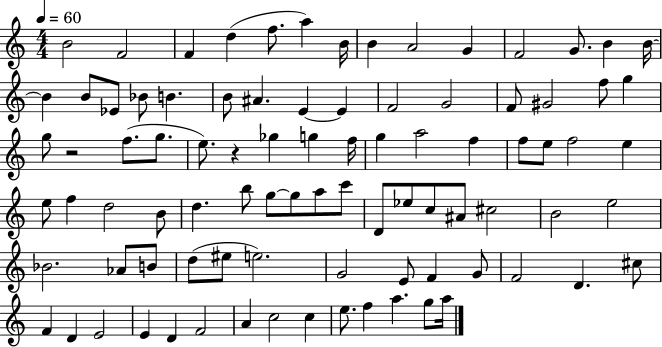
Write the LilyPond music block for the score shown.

{
  \clef treble
  \numericTimeSignature
  \time 4/4
  \key c \major
  \tempo 4 = 60
  b'2 f'2 | f'4 d''4( f''8. a''4) b'16 | b'4 a'2 g'4 | f'2 g'8. b'4 b'16~ | \break b'4 b'8 ees'8 bes'8 b'4. | b'8 ais'4. e'4~ e'4 | f'2 g'2 | f'8 gis'2 f''8 g''4 | \break g''8 r2 f''8.( g''8. | e''8.) r4 ges''4 g''4 f''16 | g''4 a''2 f''4 | f''8 e''8 f''2 e''4 | \break e''8 f''4 d''2 b'8 | d''4. b''8 g''8~ g''8 a''8 c'''8 | d'8 ees''8 c''8 ais'8 cis''2 | b'2 e''2 | \break bes'2. aes'8 b'8 | d''8( eis''8 e''2.) | g'2 e'8 f'4 g'8 | f'2 d'4. cis''8 | \break f'4 d'4 e'2 | e'4 d'4 f'2 | a'4 c''2 c''4 | e''8. f''4 a''4. g''8 a''16 | \break \bar "|."
}